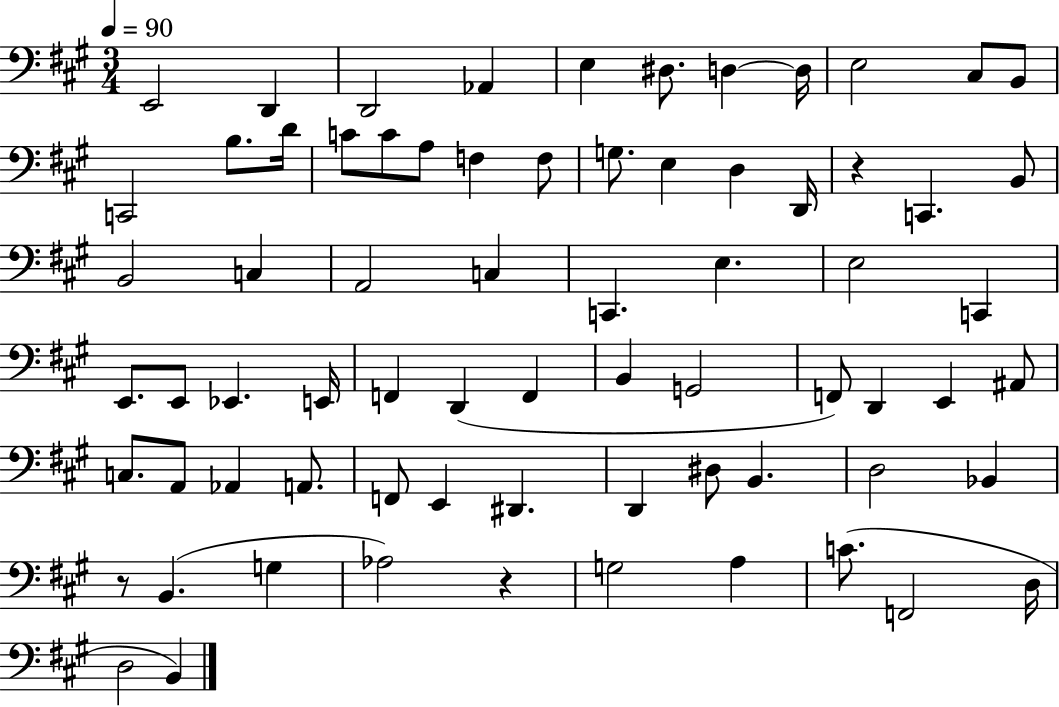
E2/h D2/q D2/h Ab2/q E3/q D#3/e. D3/q D3/s E3/h C#3/e B2/e C2/h B3/e. D4/s C4/e C4/e A3/e F3/q F3/e G3/e. E3/q D3/q D2/s R/q C2/q. B2/e B2/h C3/q A2/h C3/q C2/q. E3/q. E3/h C2/q E2/e. E2/e Eb2/q. E2/s F2/q D2/q F2/q B2/q G2/h F2/e D2/q E2/q A#2/e C3/e. A2/e Ab2/q A2/e. F2/e E2/q D#2/q. D2/q D#3/e B2/q. D3/h Bb2/q R/e B2/q. G3/q Ab3/h R/q G3/h A3/q C4/e. F2/h D3/s D3/h B2/q